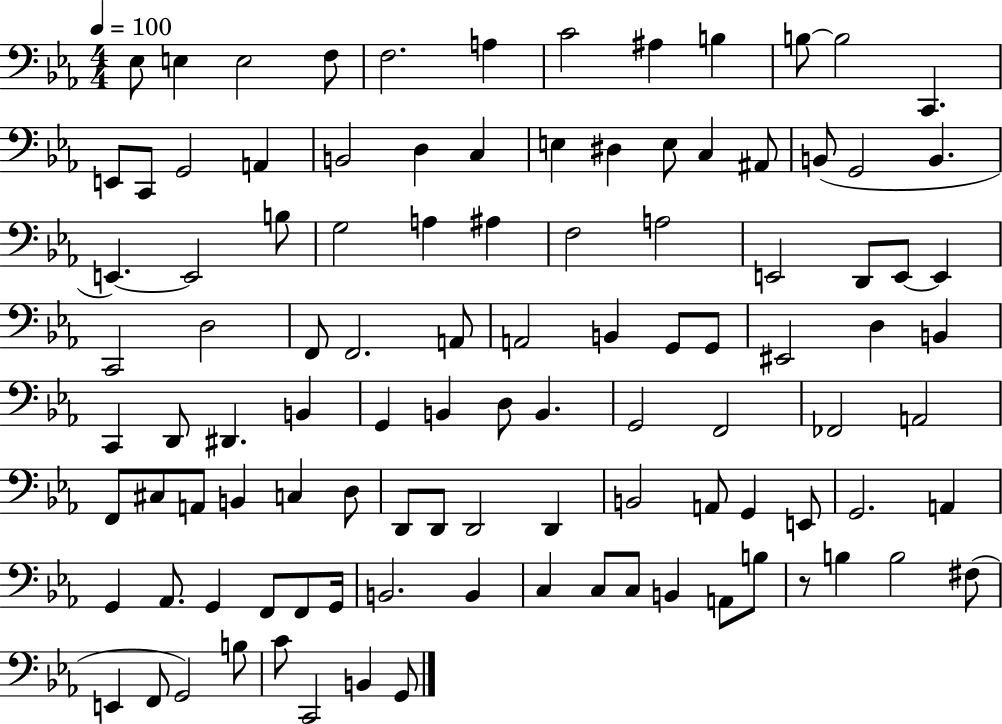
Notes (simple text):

Eb3/e E3/q E3/h F3/e F3/h. A3/q C4/h A#3/q B3/q B3/e B3/h C2/q. E2/e C2/e G2/h A2/q B2/h D3/q C3/q E3/q D#3/q E3/e C3/q A#2/e B2/e G2/h B2/q. E2/q. E2/h B3/e G3/h A3/q A#3/q F3/h A3/h E2/h D2/e E2/e E2/q C2/h D3/h F2/e F2/h. A2/e A2/h B2/q G2/e G2/e E#2/h D3/q B2/q C2/q D2/e D#2/q. B2/q G2/q B2/q D3/e B2/q. G2/h F2/h Fb2/h A2/h F2/e C#3/e A2/e B2/q C3/q D3/e D2/e D2/e D2/h D2/q B2/h A2/e G2/q E2/e G2/h. A2/q G2/q Ab2/e. G2/q F2/e F2/e G2/s B2/h. B2/q C3/q C3/e C3/e B2/q A2/e B3/e R/e B3/q B3/h F#3/e E2/q F2/e G2/h B3/e C4/e C2/h B2/q G2/e